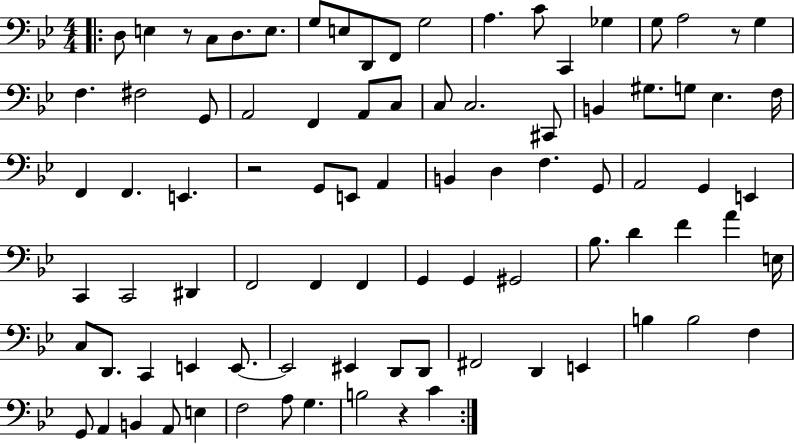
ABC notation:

X:1
T:
M:4/4
L:1/8
K:Bb clef=bass
|: D, =E,2 z C, D,3/2 =E,3/2 | G, =E, D,, F,, G,4 | A,3 C C,,2 _G,2 | G, A,4 z G,2 |
F,3 ^F,4 G,, | A,,4 F,,2 A,, C, | C, C,6 ^C,, | =B,,2 ^G,3/2 =G, E,3 F,/2 |
F,,2 F,,3 =E,,3 | z4 G,, =E,, A,,2 | =B,,2 D,2 F,3 G,, | A,,4 G,,2 =E,,2 |
C,,2 C,,4 ^D,,2 | F,,4 F,,2 F,,2 | G,,2 G,,2 ^G,,4 | B,3/2 D2 F2 A2 =E,/2 |
C, D,,3/2 C,,2 =E,,2 =E,,3/2- | =E,,4 ^E,,2 D,, D,, | ^F,,4 D,,2 =E,,2 | =B,2 =B,4 F,2 |
G,, A,,2 =B,,2 A,, =E,2 | F,4 A, G,3 | =B,4 z2 C2 :|